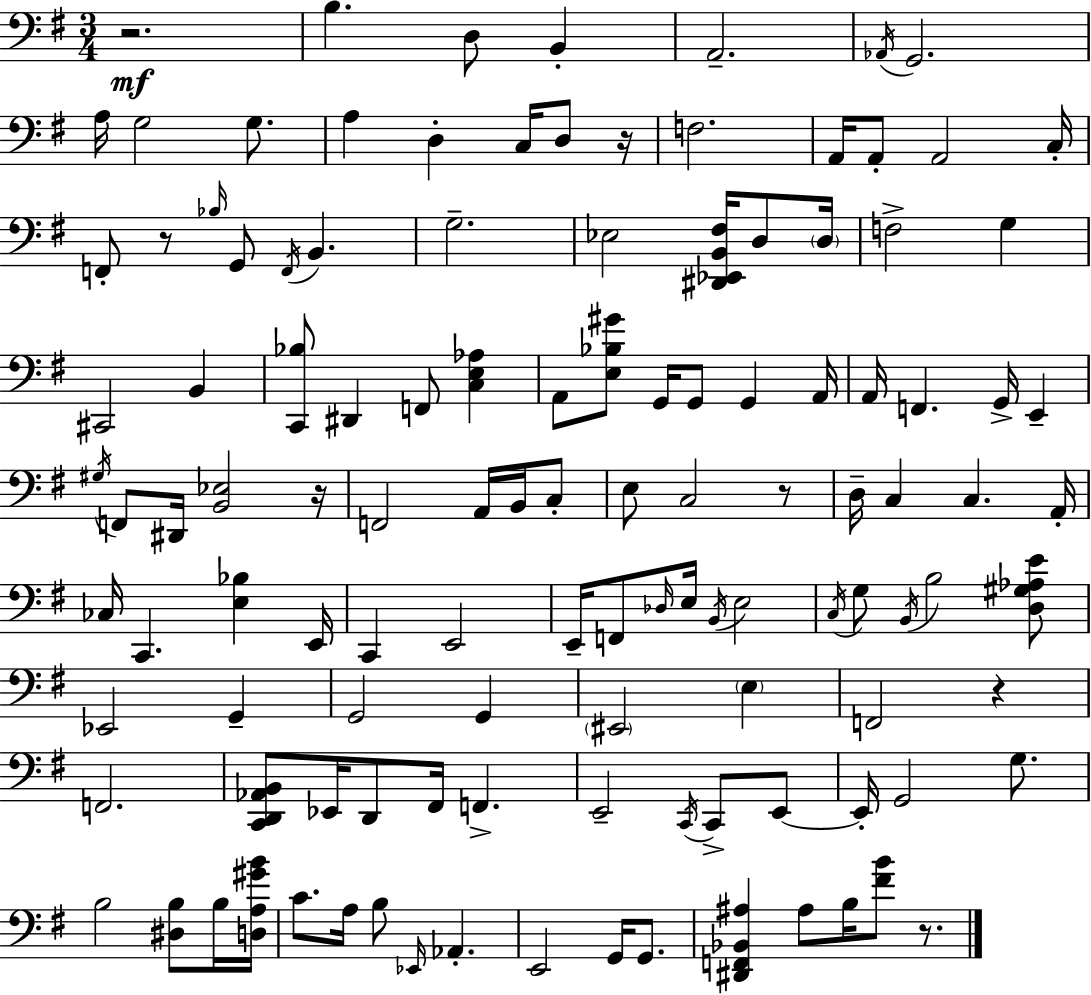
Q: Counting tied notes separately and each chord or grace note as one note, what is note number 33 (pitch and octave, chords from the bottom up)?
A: [C2,Bb3]